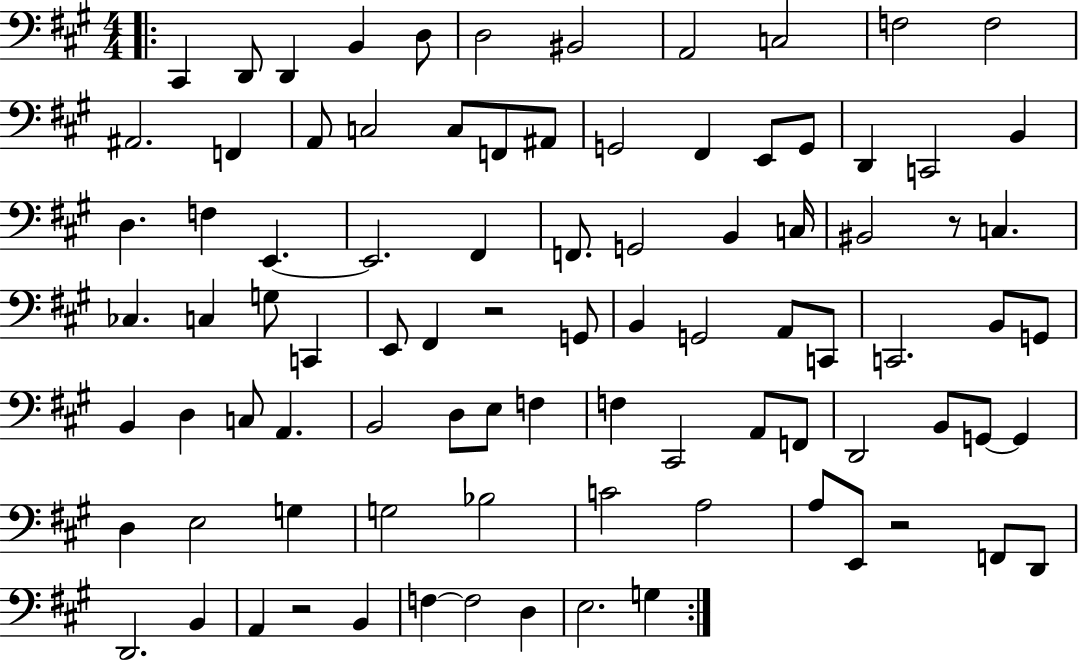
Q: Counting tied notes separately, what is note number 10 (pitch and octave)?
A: F3